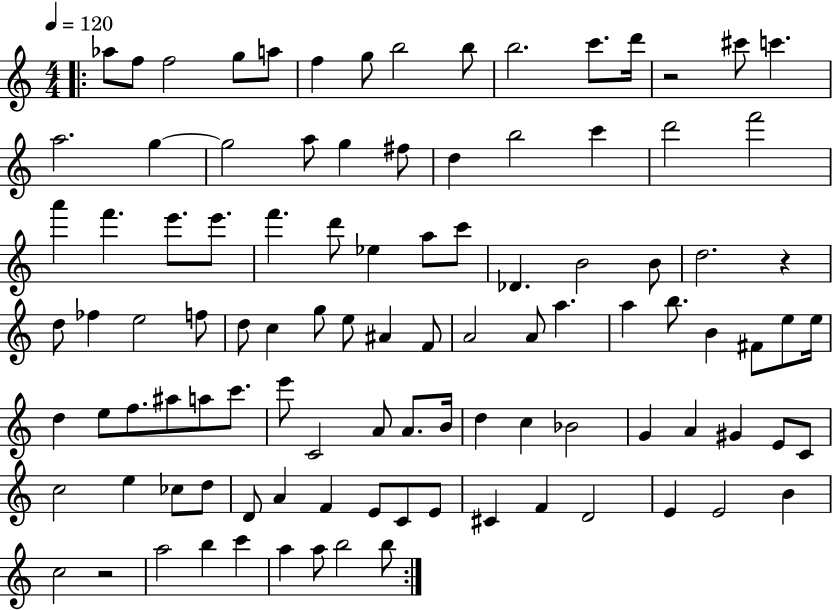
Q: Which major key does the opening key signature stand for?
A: C major